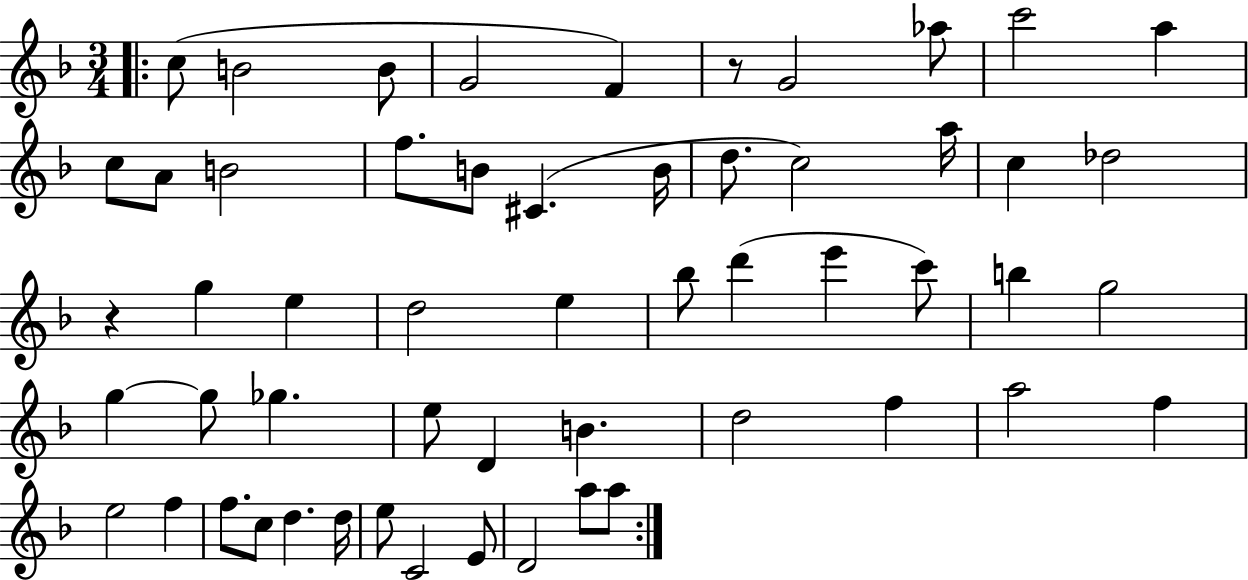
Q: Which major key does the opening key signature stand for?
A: F major